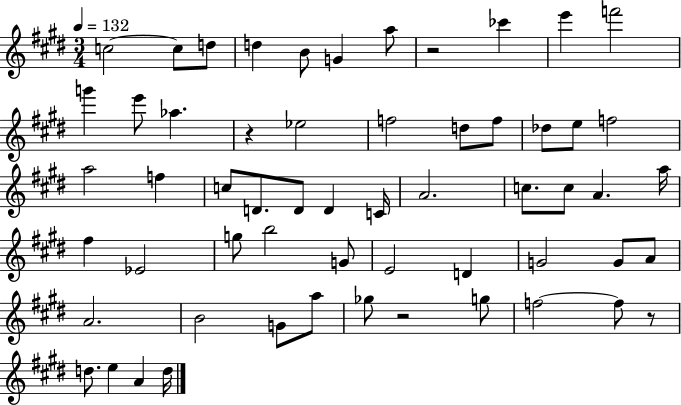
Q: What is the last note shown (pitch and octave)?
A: D5